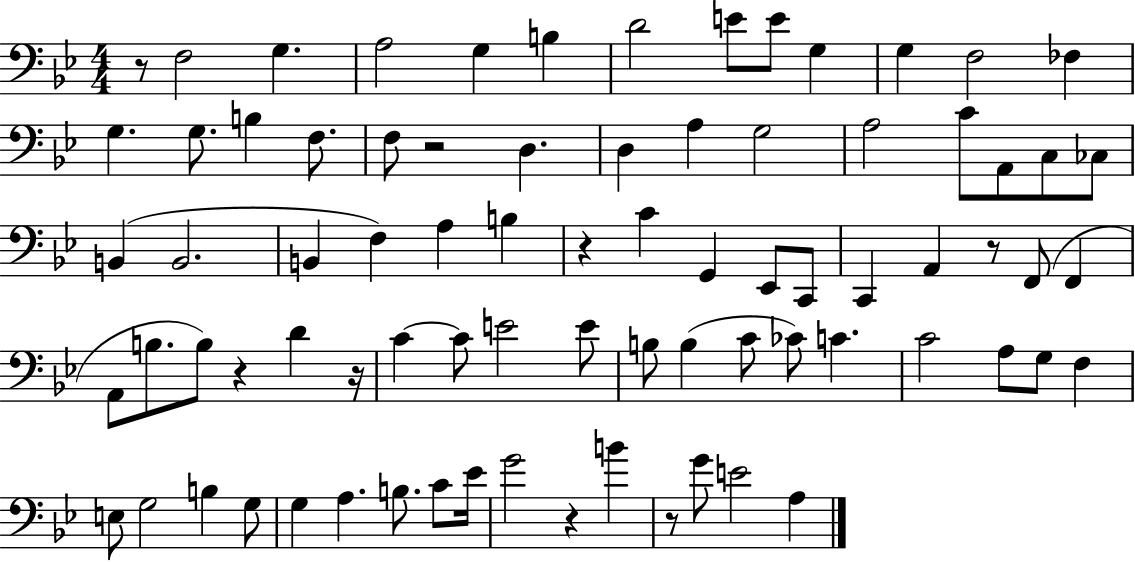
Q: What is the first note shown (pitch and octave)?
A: F3